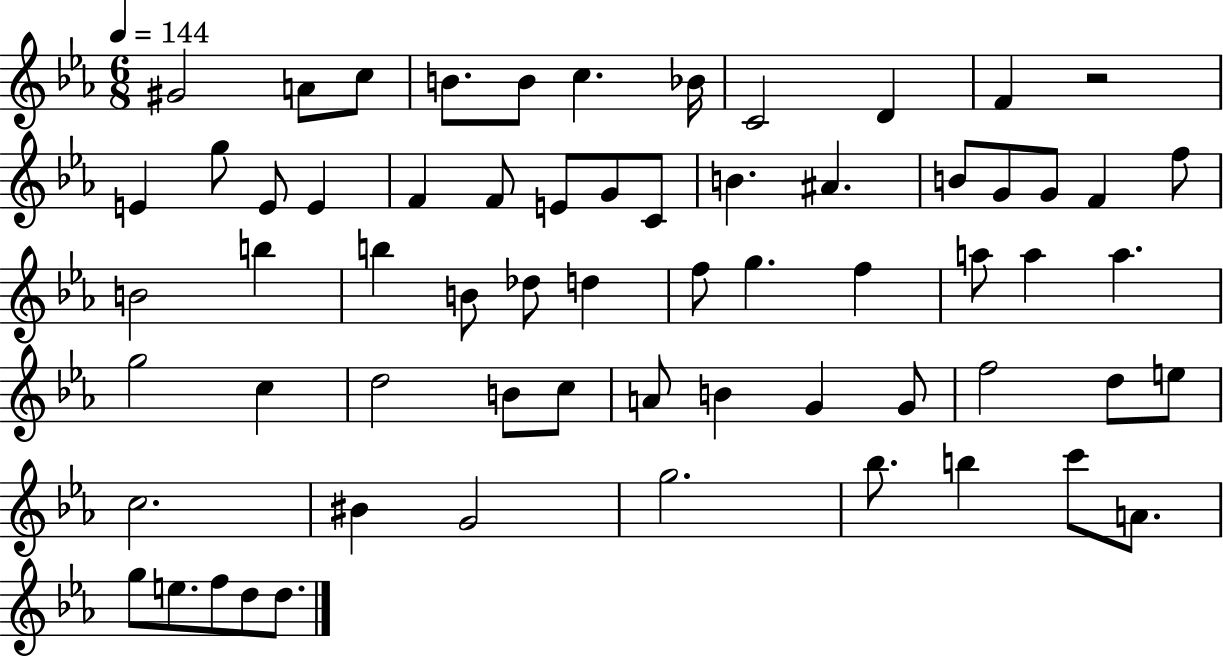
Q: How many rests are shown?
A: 1